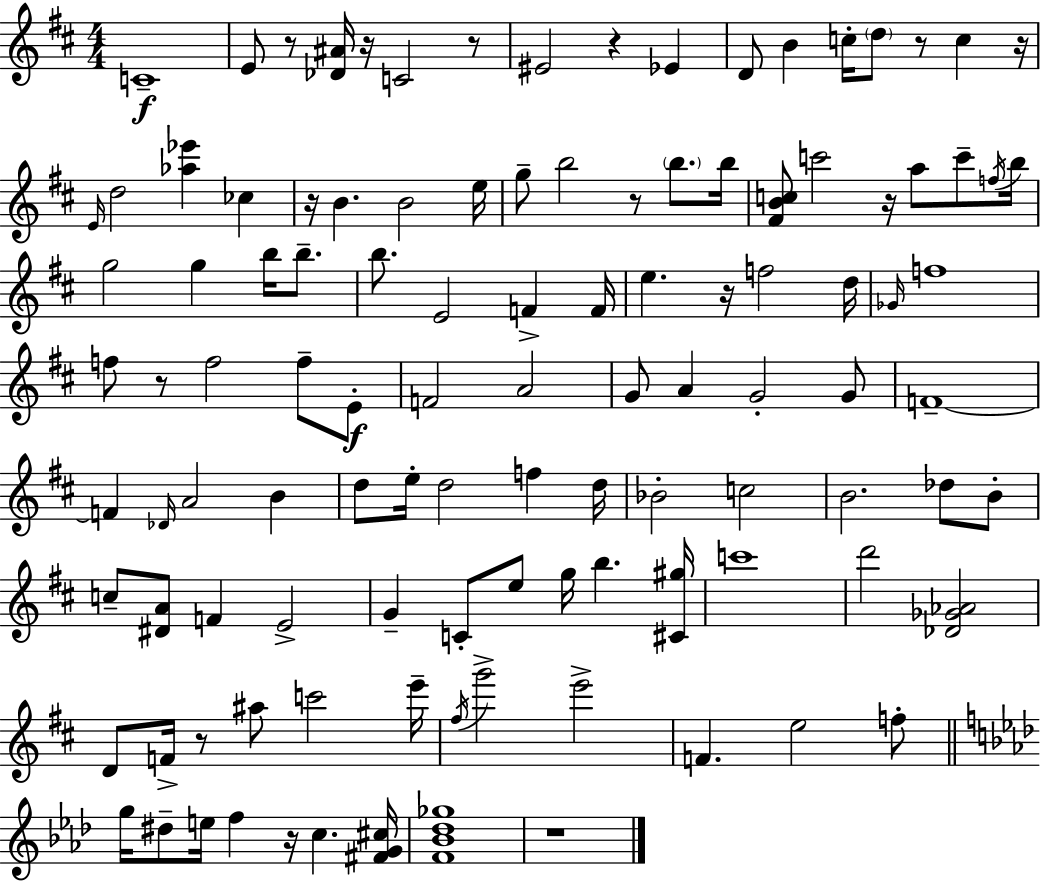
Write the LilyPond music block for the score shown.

{
  \clef treble
  \numericTimeSignature
  \time 4/4
  \key d \major
  c'1--\f | e'8 r8 <des' ais'>16 r16 c'2 r8 | eis'2 r4 ees'4 | d'8 b'4 c''16-. \parenthesize d''8 r8 c''4 r16 | \break \grace { e'16 } d''2 <aes'' ees'''>4 ces''4 | r16 b'4. b'2 e''16 | g''8-- b''2 r8 \parenthesize b''8. b''16 | <fis' b' c''>8 c'''2 r16 a''8 c'''8-- \acciaccatura { f''16 } b''16 | \break g''2 g''4 b''16 b''8.-- | b''8. e'2 f'4-> f'16 | e''4. r16 f''2 d''16 | \grace { ges'16 } f''1 | \break f''8 r8 f''2 f''8-- e'8-.\f | f'2 a'2 | g'8 a'4 g'2-. g'8 | f'1--~ | \break f'4 \grace { des'16 } a'2 b'4 | d''8 e''16-. d''2 f''4 d''16 | bes'2-. c''2 | b'2. des''8 b'8-. | \break c''8-- <dis' a'>8 f'4 e'2-> | g'4-- c'8-. e''8 g''16 b''4. <cis' gis''>16 | c'''1 | d'''2 <des' ges' aes'>2 | \break d'8 f'16-> r8 ais''8 c'''2 e'''16-- | \acciaccatura { fis''16 } g'''2-> e'''2-> | f'4. e''2 f''8-. | \bar "||" \break \key f \minor g''16 dis''8-- e''16 f''4 r16 c''4. <fis' g' cis''>16 | <f' bes' des'' ges''>1 | r1 | \bar "|."
}